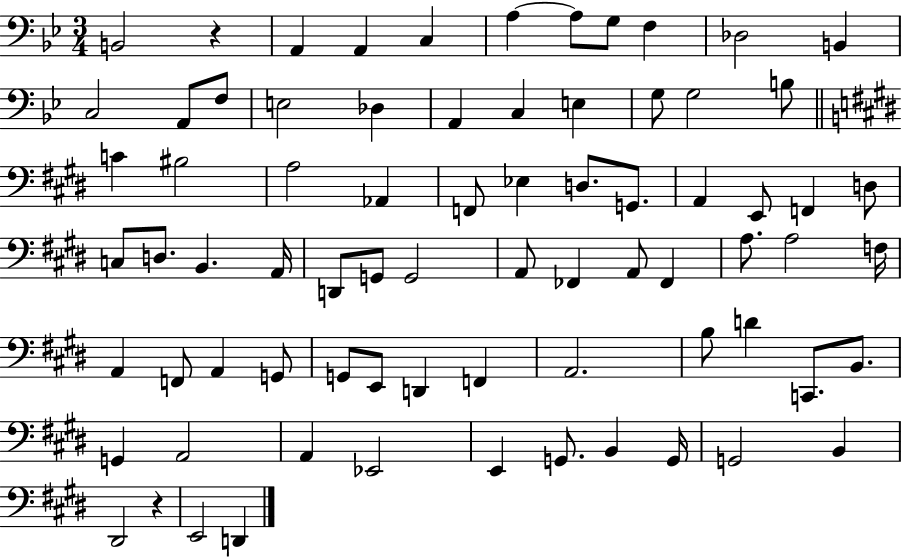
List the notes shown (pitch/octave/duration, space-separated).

B2/h R/q A2/q A2/q C3/q A3/q A3/e G3/e F3/q Db3/h B2/q C3/h A2/e F3/e E3/h Db3/q A2/q C3/q E3/q G3/e G3/h B3/e C4/q B#3/h A3/h Ab2/q F2/e Eb3/q D3/e. G2/e. A2/q E2/e F2/q D3/e C3/e D3/e. B2/q. A2/s D2/e G2/e G2/h A2/e Fb2/q A2/e Fb2/q A3/e. A3/h F3/s A2/q F2/e A2/q G2/e G2/e E2/e D2/q F2/q A2/h. B3/e D4/q C2/e. B2/e. G2/q A2/h A2/q Eb2/h E2/q G2/e. B2/q G2/s G2/h B2/q D#2/h R/q E2/h D2/q